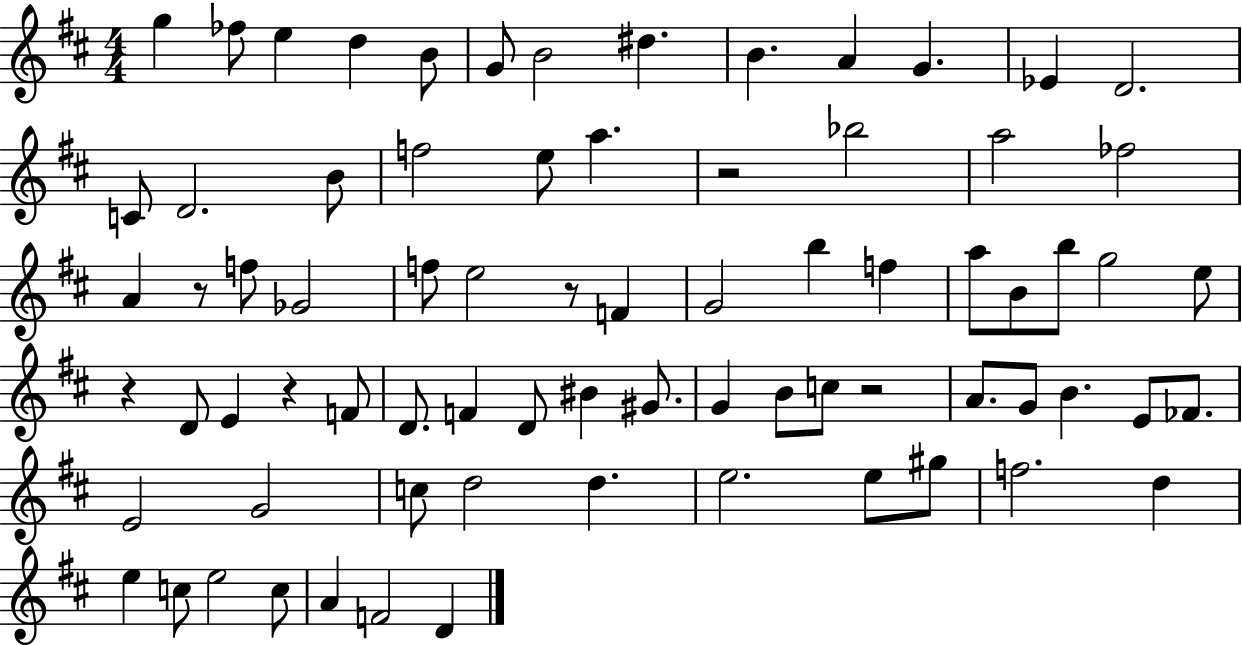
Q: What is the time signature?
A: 4/4